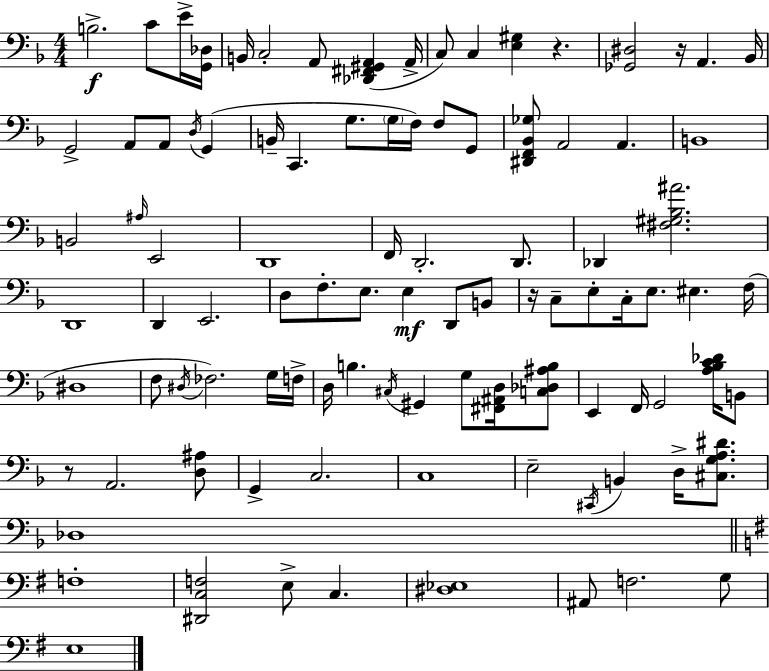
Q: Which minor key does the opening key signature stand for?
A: D minor